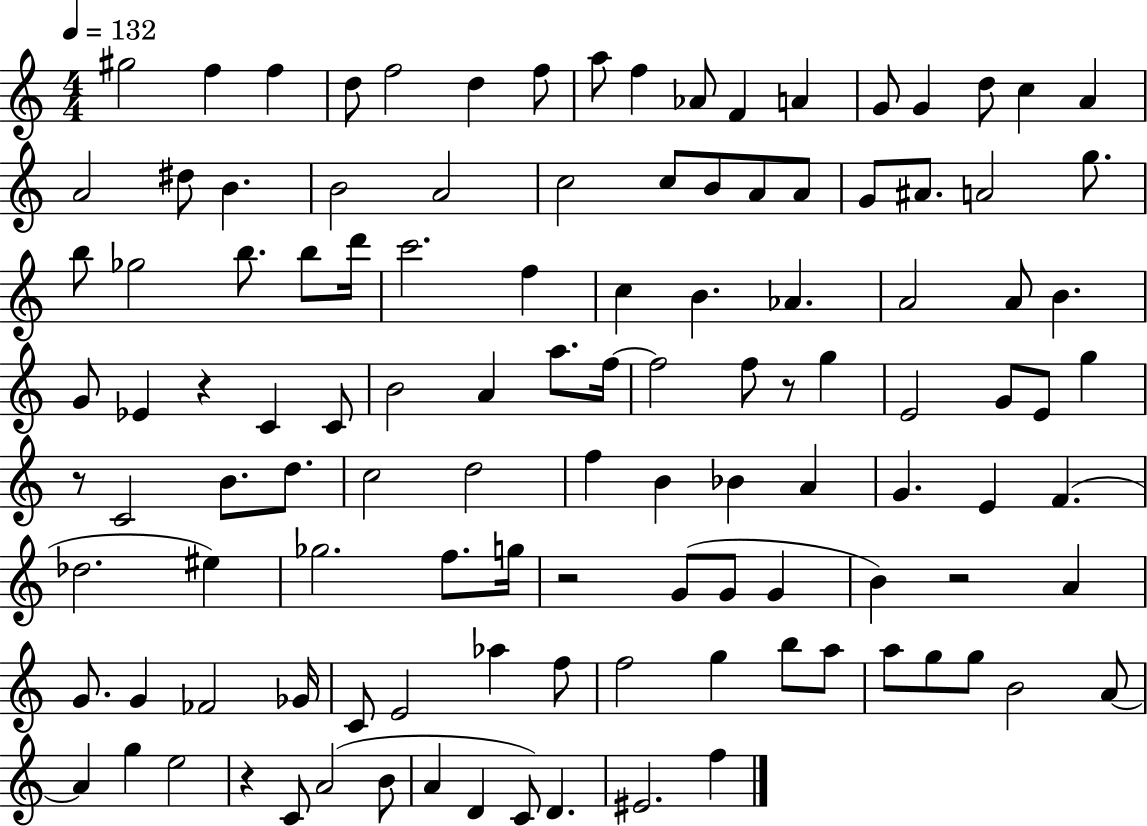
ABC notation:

X:1
T:
M:4/4
L:1/8
Q:1/4=132
K:C
^g4 f2 f2 | d f4 d2 f | a f2 _A F2 =A2 | G G2 d c2 A2 |
A4 ^d B3 | B4 A4 | c4 c B A A | G ^A3/2 =A4 g3/2 |
b _g4 b3/2 b d'/2 | c'6 f2 | c2 B3 _A3 | A4 A B3 |
G _E2 z2 C2 C | B4 A2 a3/2 f/2- | f4 f z g2 | E4 G E g2 |
z C4 B3/2 d3/2 | c4 d4 | f2 B2 _B2 A2 | G3 E2 (F3 |
_d6 ^e2) | _g6 f3/2 =g/2 | z4 (G G G2 | B2) z4 A2 |
G3/2 G2 _F4 _G/2 | C E4 _a2 f | f4 g2 b a | a g g B4 A- |
A2 g2 e4 | z2 C (A4 B | A2 D2 C) D3 | ^E6 f2 |]